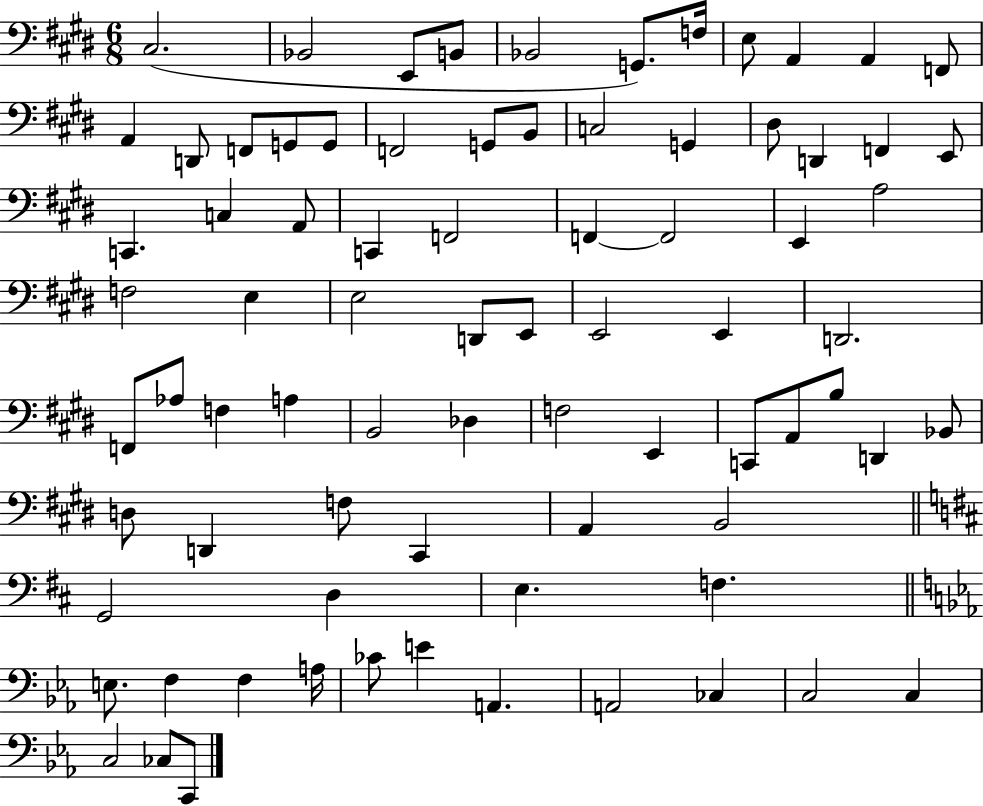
{
  \clef bass
  \numericTimeSignature
  \time 6/8
  \key e \major
  cis2.( | bes,2 e,8 b,8 | bes,2 g,8.) f16 | e8 a,4 a,4 f,8 | \break a,4 d,8 f,8 g,8 g,8 | f,2 g,8 b,8 | c2 g,4 | dis8 d,4 f,4 e,8 | \break c,4. c4 a,8 | c,4 f,2 | f,4~ f,2 | e,4 a2 | \break f2 e4 | e2 d,8 e,8 | e,2 e,4 | d,2. | \break f,8 aes8 f4 a4 | b,2 des4 | f2 e,4 | c,8 a,8 b8 d,4 bes,8 | \break d8 d,4 f8 cis,4 | a,4 b,2 | \bar "||" \break \key d \major g,2 d4 | e4. f4. | \bar "||" \break \key ees \major e8. f4 f4 a16 | ces'8 e'4 a,4. | a,2 ces4 | c2 c4 | \break c2 ces8 c,8 | \bar "|."
}